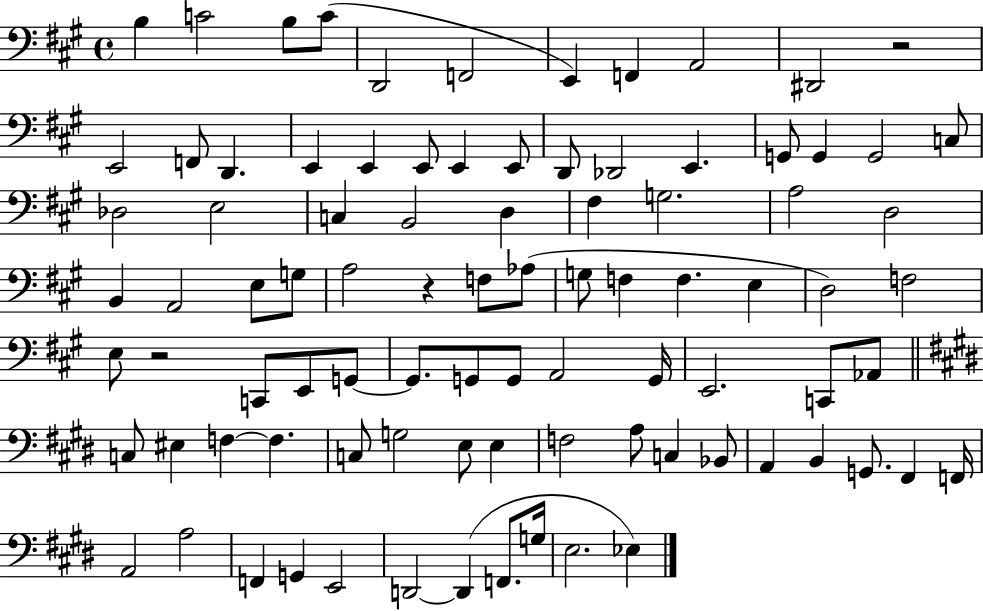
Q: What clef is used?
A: bass